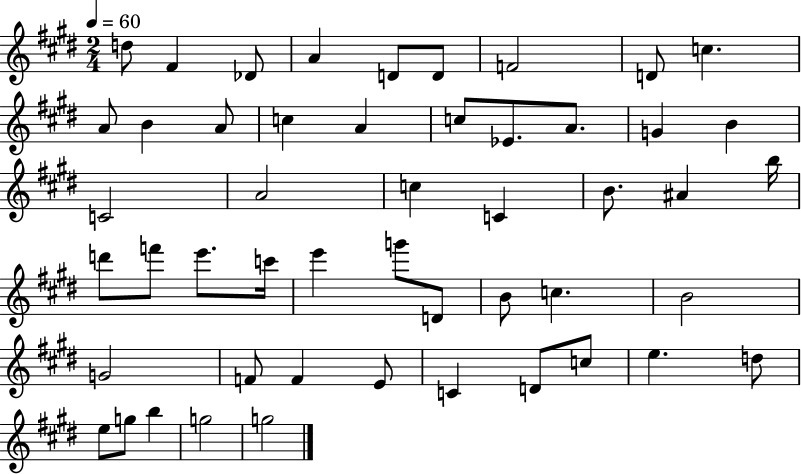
D5/e F#4/q Db4/e A4/q D4/e D4/e F4/h D4/e C5/q. A4/e B4/q A4/e C5/q A4/q C5/e Eb4/e. A4/e. G4/q B4/q C4/h A4/h C5/q C4/q B4/e. A#4/q B5/s D6/e F6/e E6/e. C6/s E6/q G6/e D4/e B4/e C5/q. B4/h G4/h F4/e F4/q E4/e C4/q D4/e C5/e E5/q. D5/e E5/e G5/e B5/q G5/h G5/h